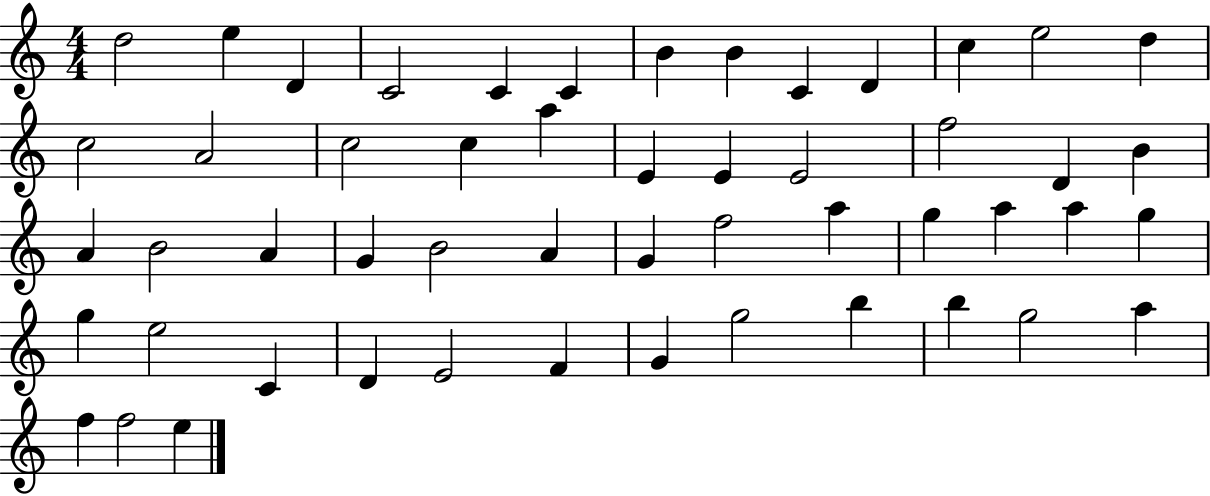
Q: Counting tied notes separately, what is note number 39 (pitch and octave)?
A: E5